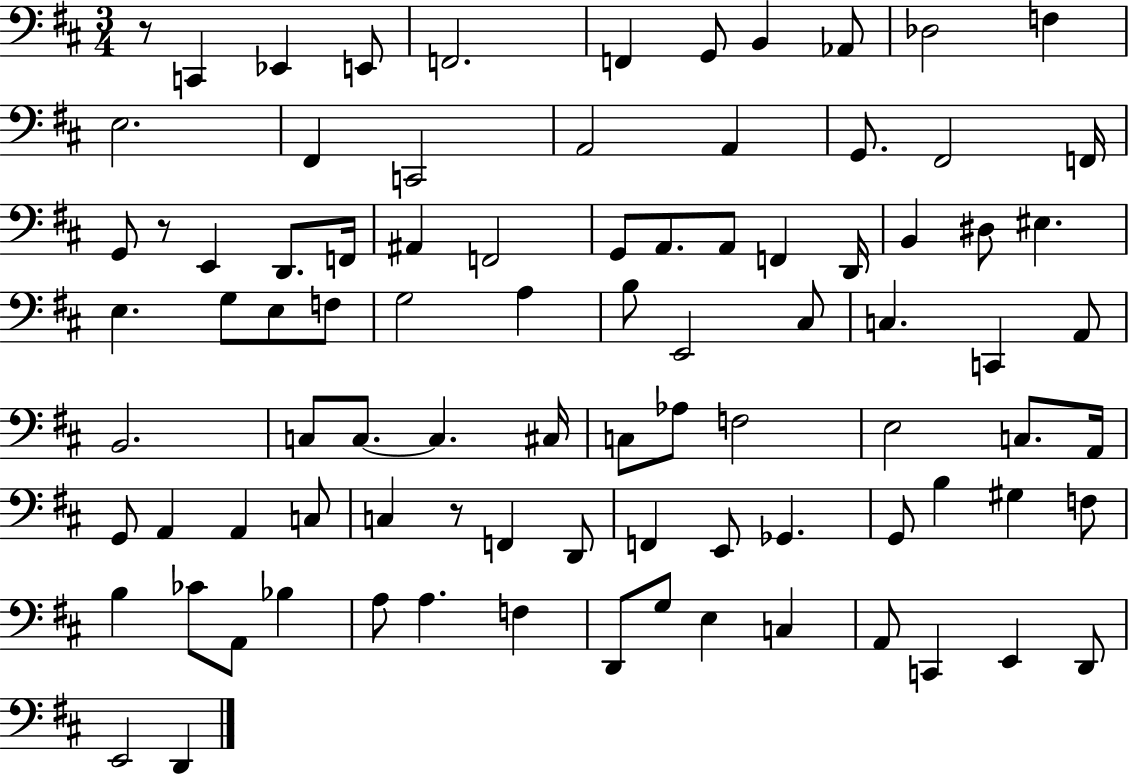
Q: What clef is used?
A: bass